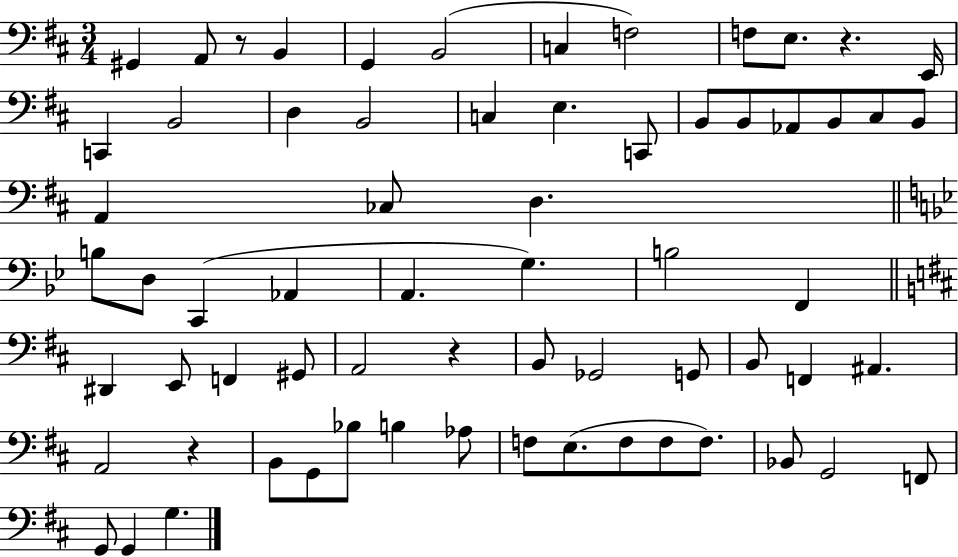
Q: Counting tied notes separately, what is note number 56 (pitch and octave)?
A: F3